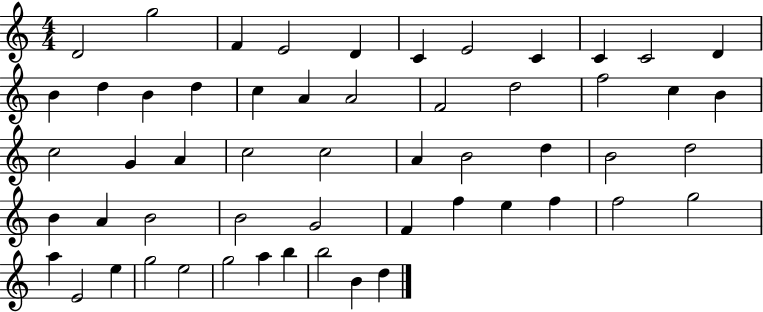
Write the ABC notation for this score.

X:1
T:
M:4/4
L:1/8
K:C
D4 g4 | F2 E4 D2 | C2 E4 C2 | C2 C4 D2 |
B2 d2 B2 d2 | c2 A2 A4 | F4 d4 | f4 c2 B2 |
c4 G2 A2 | c4 c4 | A2 B4 d2 | B4 d4 |
B2 A2 B4 | B4 G4 | F2 f2 e2 f2 | f4 g4 |
a2 E4 e2 | g4 e4 | g4 a2 b2 | b4 B2 d2 |]